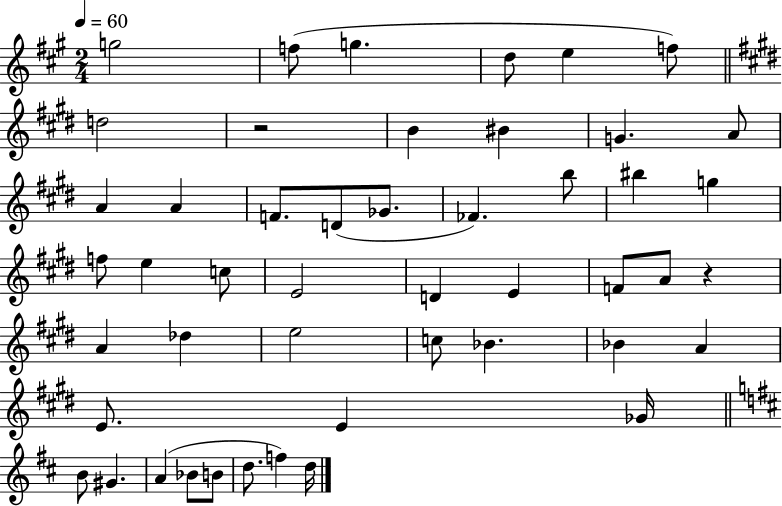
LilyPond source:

{
  \clef treble
  \numericTimeSignature
  \time 2/4
  \key a \major
  \tempo 4 = 60
  g''2 | f''8( g''4. | d''8 e''4 f''8) | \bar "||" \break \key e \major d''2 | r2 | b'4 bis'4 | g'4. a'8 | \break a'4 a'4 | f'8. d'8( ges'8. | fes'4.) b''8 | bis''4 g''4 | \break f''8 e''4 c''8 | e'2 | d'4 e'4 | f'8 a'8 r4 | \break a'4 des''4 | e''2 | c''8 bes'4. | bes'4 a'4 | \break e'8. e'4 ges'16 | \bar "||" \break \key d \major b'8 gis'4. | a'4( bes'8 b'8 | d''8. f''4) d''16 | \bar "|."
}